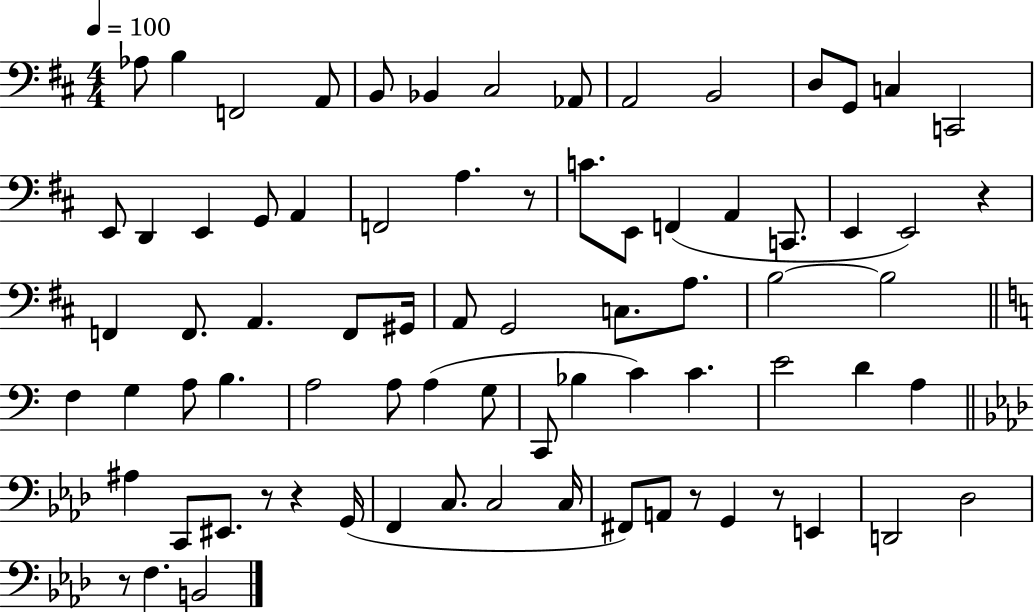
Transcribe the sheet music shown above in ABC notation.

X:1
T:
M:4/4
L:1/8
Q:1/4=100
K:D clef=bass
_A, B,2 =F,,4 =A,, | B,, _B,,2 C,4 _A,, | A,,4 B,,4 | D, G,, =C,2 =C,,4 |
E,, D,,2 E,,2 G,, A,,2 | =F,,4 A,3 z | =C3/2 E,, (=F,,2 A,,2 =C,,3/2 | E,,2 E,,4) z2 |
=F,,2 =F,,3/2 A,,3 =F,, ^G,,/2 | A,, G,,4 =C,3/2 A,3/2 | B,4- B,4 ||
K:C clef=bass
F,2 G,2 A, B,3 | A,4 A, (A,2 G, | C,, _B,2 C2) C3 | E4 D2 A,2 ||
K:Fm clef=bass
^A,2 C,, ^E,,3/2 z z2 (G,,/2 | F,,2 C,3/2 C,4 C,/2 | ^F,,) =A,, z G,,2 z =E,,2 | =D,,4 _D,4 |
z F,3 =B,,4 |]